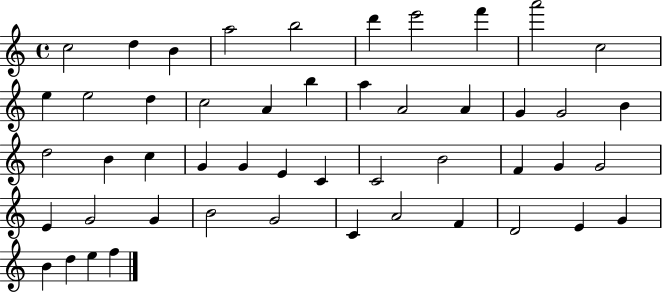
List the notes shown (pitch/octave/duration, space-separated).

C5/h D5/q B4/q A5/h B5/h D6/q E6/h F6/q A6/h C5/h E5/q E5/h D5/q C5/h A4/q B5/q A5/q A4/h A4/q G4/q G4/h B4/q D5/h B4/q C5/q G4/q G4/q E4/q C4/q C4/h B4/h F4/q G4/q G4/h E4/q G4/h G4/q B4/h G4/h C4/q A4/h F4/q D4/h E4/q G4/q B4/q D5/q E5/q F5/q